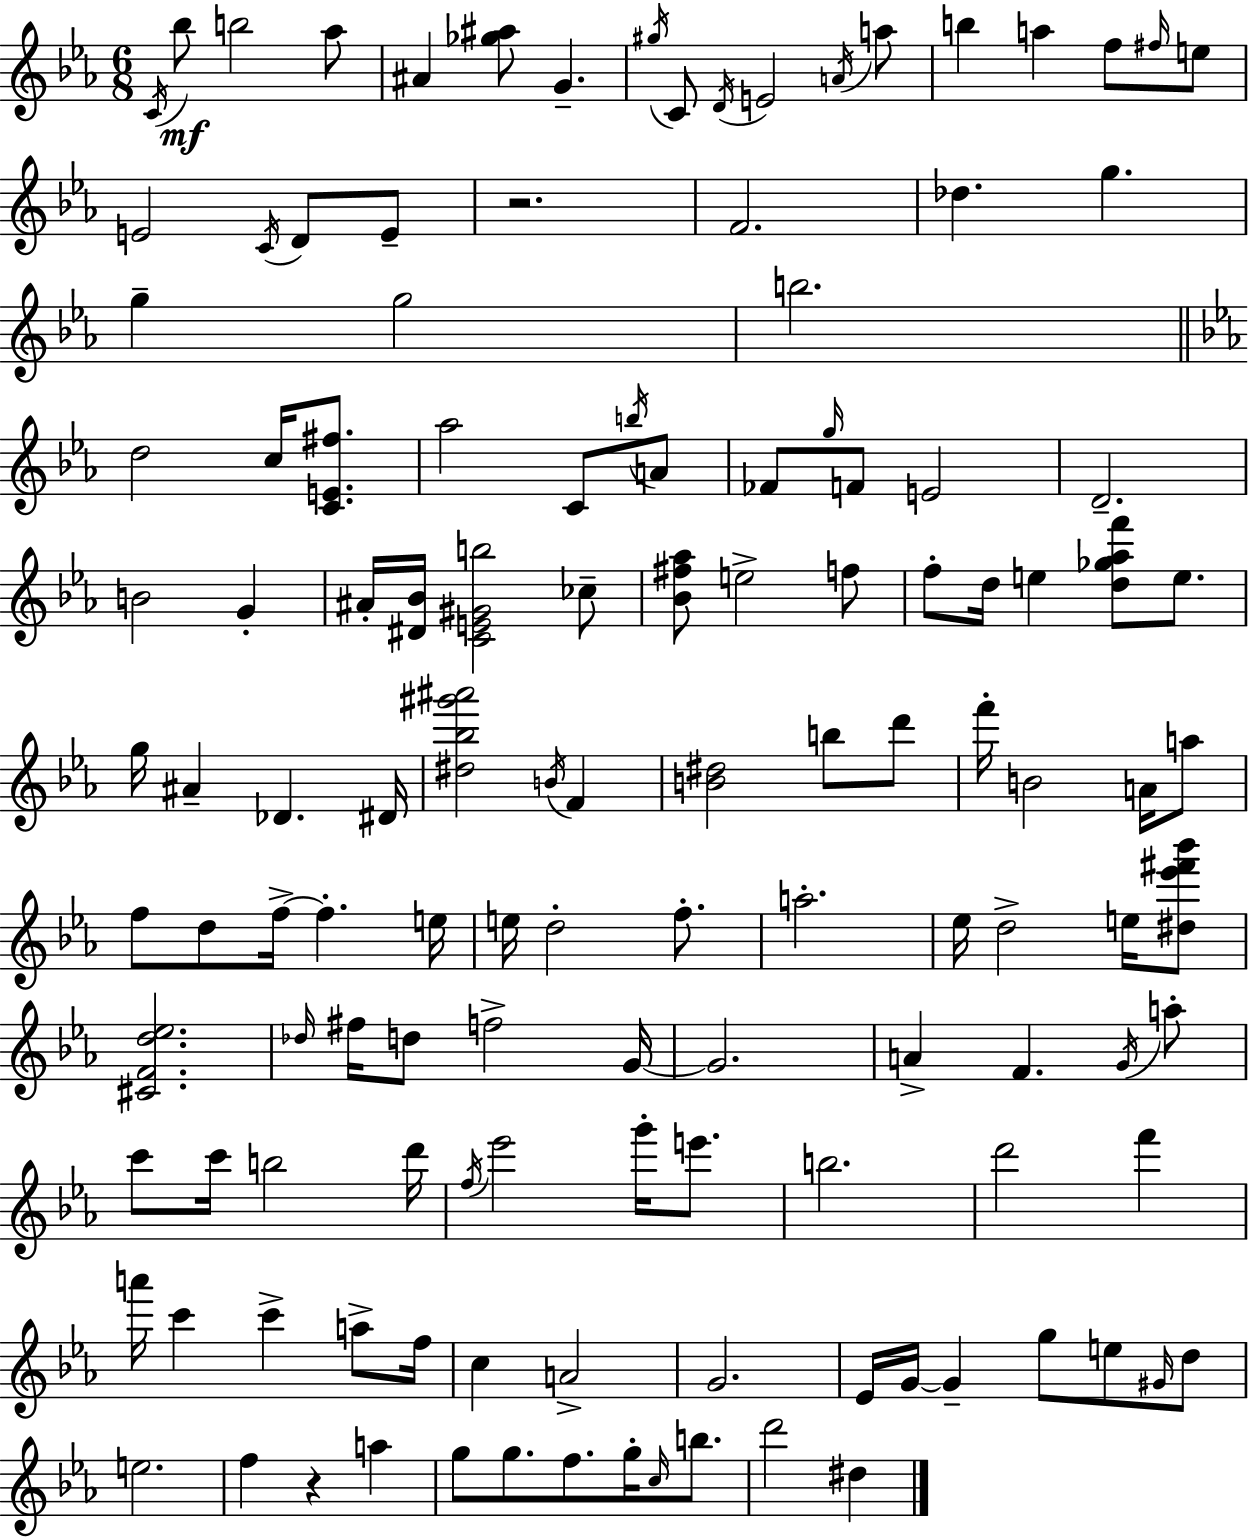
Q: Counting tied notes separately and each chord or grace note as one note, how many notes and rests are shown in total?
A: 131